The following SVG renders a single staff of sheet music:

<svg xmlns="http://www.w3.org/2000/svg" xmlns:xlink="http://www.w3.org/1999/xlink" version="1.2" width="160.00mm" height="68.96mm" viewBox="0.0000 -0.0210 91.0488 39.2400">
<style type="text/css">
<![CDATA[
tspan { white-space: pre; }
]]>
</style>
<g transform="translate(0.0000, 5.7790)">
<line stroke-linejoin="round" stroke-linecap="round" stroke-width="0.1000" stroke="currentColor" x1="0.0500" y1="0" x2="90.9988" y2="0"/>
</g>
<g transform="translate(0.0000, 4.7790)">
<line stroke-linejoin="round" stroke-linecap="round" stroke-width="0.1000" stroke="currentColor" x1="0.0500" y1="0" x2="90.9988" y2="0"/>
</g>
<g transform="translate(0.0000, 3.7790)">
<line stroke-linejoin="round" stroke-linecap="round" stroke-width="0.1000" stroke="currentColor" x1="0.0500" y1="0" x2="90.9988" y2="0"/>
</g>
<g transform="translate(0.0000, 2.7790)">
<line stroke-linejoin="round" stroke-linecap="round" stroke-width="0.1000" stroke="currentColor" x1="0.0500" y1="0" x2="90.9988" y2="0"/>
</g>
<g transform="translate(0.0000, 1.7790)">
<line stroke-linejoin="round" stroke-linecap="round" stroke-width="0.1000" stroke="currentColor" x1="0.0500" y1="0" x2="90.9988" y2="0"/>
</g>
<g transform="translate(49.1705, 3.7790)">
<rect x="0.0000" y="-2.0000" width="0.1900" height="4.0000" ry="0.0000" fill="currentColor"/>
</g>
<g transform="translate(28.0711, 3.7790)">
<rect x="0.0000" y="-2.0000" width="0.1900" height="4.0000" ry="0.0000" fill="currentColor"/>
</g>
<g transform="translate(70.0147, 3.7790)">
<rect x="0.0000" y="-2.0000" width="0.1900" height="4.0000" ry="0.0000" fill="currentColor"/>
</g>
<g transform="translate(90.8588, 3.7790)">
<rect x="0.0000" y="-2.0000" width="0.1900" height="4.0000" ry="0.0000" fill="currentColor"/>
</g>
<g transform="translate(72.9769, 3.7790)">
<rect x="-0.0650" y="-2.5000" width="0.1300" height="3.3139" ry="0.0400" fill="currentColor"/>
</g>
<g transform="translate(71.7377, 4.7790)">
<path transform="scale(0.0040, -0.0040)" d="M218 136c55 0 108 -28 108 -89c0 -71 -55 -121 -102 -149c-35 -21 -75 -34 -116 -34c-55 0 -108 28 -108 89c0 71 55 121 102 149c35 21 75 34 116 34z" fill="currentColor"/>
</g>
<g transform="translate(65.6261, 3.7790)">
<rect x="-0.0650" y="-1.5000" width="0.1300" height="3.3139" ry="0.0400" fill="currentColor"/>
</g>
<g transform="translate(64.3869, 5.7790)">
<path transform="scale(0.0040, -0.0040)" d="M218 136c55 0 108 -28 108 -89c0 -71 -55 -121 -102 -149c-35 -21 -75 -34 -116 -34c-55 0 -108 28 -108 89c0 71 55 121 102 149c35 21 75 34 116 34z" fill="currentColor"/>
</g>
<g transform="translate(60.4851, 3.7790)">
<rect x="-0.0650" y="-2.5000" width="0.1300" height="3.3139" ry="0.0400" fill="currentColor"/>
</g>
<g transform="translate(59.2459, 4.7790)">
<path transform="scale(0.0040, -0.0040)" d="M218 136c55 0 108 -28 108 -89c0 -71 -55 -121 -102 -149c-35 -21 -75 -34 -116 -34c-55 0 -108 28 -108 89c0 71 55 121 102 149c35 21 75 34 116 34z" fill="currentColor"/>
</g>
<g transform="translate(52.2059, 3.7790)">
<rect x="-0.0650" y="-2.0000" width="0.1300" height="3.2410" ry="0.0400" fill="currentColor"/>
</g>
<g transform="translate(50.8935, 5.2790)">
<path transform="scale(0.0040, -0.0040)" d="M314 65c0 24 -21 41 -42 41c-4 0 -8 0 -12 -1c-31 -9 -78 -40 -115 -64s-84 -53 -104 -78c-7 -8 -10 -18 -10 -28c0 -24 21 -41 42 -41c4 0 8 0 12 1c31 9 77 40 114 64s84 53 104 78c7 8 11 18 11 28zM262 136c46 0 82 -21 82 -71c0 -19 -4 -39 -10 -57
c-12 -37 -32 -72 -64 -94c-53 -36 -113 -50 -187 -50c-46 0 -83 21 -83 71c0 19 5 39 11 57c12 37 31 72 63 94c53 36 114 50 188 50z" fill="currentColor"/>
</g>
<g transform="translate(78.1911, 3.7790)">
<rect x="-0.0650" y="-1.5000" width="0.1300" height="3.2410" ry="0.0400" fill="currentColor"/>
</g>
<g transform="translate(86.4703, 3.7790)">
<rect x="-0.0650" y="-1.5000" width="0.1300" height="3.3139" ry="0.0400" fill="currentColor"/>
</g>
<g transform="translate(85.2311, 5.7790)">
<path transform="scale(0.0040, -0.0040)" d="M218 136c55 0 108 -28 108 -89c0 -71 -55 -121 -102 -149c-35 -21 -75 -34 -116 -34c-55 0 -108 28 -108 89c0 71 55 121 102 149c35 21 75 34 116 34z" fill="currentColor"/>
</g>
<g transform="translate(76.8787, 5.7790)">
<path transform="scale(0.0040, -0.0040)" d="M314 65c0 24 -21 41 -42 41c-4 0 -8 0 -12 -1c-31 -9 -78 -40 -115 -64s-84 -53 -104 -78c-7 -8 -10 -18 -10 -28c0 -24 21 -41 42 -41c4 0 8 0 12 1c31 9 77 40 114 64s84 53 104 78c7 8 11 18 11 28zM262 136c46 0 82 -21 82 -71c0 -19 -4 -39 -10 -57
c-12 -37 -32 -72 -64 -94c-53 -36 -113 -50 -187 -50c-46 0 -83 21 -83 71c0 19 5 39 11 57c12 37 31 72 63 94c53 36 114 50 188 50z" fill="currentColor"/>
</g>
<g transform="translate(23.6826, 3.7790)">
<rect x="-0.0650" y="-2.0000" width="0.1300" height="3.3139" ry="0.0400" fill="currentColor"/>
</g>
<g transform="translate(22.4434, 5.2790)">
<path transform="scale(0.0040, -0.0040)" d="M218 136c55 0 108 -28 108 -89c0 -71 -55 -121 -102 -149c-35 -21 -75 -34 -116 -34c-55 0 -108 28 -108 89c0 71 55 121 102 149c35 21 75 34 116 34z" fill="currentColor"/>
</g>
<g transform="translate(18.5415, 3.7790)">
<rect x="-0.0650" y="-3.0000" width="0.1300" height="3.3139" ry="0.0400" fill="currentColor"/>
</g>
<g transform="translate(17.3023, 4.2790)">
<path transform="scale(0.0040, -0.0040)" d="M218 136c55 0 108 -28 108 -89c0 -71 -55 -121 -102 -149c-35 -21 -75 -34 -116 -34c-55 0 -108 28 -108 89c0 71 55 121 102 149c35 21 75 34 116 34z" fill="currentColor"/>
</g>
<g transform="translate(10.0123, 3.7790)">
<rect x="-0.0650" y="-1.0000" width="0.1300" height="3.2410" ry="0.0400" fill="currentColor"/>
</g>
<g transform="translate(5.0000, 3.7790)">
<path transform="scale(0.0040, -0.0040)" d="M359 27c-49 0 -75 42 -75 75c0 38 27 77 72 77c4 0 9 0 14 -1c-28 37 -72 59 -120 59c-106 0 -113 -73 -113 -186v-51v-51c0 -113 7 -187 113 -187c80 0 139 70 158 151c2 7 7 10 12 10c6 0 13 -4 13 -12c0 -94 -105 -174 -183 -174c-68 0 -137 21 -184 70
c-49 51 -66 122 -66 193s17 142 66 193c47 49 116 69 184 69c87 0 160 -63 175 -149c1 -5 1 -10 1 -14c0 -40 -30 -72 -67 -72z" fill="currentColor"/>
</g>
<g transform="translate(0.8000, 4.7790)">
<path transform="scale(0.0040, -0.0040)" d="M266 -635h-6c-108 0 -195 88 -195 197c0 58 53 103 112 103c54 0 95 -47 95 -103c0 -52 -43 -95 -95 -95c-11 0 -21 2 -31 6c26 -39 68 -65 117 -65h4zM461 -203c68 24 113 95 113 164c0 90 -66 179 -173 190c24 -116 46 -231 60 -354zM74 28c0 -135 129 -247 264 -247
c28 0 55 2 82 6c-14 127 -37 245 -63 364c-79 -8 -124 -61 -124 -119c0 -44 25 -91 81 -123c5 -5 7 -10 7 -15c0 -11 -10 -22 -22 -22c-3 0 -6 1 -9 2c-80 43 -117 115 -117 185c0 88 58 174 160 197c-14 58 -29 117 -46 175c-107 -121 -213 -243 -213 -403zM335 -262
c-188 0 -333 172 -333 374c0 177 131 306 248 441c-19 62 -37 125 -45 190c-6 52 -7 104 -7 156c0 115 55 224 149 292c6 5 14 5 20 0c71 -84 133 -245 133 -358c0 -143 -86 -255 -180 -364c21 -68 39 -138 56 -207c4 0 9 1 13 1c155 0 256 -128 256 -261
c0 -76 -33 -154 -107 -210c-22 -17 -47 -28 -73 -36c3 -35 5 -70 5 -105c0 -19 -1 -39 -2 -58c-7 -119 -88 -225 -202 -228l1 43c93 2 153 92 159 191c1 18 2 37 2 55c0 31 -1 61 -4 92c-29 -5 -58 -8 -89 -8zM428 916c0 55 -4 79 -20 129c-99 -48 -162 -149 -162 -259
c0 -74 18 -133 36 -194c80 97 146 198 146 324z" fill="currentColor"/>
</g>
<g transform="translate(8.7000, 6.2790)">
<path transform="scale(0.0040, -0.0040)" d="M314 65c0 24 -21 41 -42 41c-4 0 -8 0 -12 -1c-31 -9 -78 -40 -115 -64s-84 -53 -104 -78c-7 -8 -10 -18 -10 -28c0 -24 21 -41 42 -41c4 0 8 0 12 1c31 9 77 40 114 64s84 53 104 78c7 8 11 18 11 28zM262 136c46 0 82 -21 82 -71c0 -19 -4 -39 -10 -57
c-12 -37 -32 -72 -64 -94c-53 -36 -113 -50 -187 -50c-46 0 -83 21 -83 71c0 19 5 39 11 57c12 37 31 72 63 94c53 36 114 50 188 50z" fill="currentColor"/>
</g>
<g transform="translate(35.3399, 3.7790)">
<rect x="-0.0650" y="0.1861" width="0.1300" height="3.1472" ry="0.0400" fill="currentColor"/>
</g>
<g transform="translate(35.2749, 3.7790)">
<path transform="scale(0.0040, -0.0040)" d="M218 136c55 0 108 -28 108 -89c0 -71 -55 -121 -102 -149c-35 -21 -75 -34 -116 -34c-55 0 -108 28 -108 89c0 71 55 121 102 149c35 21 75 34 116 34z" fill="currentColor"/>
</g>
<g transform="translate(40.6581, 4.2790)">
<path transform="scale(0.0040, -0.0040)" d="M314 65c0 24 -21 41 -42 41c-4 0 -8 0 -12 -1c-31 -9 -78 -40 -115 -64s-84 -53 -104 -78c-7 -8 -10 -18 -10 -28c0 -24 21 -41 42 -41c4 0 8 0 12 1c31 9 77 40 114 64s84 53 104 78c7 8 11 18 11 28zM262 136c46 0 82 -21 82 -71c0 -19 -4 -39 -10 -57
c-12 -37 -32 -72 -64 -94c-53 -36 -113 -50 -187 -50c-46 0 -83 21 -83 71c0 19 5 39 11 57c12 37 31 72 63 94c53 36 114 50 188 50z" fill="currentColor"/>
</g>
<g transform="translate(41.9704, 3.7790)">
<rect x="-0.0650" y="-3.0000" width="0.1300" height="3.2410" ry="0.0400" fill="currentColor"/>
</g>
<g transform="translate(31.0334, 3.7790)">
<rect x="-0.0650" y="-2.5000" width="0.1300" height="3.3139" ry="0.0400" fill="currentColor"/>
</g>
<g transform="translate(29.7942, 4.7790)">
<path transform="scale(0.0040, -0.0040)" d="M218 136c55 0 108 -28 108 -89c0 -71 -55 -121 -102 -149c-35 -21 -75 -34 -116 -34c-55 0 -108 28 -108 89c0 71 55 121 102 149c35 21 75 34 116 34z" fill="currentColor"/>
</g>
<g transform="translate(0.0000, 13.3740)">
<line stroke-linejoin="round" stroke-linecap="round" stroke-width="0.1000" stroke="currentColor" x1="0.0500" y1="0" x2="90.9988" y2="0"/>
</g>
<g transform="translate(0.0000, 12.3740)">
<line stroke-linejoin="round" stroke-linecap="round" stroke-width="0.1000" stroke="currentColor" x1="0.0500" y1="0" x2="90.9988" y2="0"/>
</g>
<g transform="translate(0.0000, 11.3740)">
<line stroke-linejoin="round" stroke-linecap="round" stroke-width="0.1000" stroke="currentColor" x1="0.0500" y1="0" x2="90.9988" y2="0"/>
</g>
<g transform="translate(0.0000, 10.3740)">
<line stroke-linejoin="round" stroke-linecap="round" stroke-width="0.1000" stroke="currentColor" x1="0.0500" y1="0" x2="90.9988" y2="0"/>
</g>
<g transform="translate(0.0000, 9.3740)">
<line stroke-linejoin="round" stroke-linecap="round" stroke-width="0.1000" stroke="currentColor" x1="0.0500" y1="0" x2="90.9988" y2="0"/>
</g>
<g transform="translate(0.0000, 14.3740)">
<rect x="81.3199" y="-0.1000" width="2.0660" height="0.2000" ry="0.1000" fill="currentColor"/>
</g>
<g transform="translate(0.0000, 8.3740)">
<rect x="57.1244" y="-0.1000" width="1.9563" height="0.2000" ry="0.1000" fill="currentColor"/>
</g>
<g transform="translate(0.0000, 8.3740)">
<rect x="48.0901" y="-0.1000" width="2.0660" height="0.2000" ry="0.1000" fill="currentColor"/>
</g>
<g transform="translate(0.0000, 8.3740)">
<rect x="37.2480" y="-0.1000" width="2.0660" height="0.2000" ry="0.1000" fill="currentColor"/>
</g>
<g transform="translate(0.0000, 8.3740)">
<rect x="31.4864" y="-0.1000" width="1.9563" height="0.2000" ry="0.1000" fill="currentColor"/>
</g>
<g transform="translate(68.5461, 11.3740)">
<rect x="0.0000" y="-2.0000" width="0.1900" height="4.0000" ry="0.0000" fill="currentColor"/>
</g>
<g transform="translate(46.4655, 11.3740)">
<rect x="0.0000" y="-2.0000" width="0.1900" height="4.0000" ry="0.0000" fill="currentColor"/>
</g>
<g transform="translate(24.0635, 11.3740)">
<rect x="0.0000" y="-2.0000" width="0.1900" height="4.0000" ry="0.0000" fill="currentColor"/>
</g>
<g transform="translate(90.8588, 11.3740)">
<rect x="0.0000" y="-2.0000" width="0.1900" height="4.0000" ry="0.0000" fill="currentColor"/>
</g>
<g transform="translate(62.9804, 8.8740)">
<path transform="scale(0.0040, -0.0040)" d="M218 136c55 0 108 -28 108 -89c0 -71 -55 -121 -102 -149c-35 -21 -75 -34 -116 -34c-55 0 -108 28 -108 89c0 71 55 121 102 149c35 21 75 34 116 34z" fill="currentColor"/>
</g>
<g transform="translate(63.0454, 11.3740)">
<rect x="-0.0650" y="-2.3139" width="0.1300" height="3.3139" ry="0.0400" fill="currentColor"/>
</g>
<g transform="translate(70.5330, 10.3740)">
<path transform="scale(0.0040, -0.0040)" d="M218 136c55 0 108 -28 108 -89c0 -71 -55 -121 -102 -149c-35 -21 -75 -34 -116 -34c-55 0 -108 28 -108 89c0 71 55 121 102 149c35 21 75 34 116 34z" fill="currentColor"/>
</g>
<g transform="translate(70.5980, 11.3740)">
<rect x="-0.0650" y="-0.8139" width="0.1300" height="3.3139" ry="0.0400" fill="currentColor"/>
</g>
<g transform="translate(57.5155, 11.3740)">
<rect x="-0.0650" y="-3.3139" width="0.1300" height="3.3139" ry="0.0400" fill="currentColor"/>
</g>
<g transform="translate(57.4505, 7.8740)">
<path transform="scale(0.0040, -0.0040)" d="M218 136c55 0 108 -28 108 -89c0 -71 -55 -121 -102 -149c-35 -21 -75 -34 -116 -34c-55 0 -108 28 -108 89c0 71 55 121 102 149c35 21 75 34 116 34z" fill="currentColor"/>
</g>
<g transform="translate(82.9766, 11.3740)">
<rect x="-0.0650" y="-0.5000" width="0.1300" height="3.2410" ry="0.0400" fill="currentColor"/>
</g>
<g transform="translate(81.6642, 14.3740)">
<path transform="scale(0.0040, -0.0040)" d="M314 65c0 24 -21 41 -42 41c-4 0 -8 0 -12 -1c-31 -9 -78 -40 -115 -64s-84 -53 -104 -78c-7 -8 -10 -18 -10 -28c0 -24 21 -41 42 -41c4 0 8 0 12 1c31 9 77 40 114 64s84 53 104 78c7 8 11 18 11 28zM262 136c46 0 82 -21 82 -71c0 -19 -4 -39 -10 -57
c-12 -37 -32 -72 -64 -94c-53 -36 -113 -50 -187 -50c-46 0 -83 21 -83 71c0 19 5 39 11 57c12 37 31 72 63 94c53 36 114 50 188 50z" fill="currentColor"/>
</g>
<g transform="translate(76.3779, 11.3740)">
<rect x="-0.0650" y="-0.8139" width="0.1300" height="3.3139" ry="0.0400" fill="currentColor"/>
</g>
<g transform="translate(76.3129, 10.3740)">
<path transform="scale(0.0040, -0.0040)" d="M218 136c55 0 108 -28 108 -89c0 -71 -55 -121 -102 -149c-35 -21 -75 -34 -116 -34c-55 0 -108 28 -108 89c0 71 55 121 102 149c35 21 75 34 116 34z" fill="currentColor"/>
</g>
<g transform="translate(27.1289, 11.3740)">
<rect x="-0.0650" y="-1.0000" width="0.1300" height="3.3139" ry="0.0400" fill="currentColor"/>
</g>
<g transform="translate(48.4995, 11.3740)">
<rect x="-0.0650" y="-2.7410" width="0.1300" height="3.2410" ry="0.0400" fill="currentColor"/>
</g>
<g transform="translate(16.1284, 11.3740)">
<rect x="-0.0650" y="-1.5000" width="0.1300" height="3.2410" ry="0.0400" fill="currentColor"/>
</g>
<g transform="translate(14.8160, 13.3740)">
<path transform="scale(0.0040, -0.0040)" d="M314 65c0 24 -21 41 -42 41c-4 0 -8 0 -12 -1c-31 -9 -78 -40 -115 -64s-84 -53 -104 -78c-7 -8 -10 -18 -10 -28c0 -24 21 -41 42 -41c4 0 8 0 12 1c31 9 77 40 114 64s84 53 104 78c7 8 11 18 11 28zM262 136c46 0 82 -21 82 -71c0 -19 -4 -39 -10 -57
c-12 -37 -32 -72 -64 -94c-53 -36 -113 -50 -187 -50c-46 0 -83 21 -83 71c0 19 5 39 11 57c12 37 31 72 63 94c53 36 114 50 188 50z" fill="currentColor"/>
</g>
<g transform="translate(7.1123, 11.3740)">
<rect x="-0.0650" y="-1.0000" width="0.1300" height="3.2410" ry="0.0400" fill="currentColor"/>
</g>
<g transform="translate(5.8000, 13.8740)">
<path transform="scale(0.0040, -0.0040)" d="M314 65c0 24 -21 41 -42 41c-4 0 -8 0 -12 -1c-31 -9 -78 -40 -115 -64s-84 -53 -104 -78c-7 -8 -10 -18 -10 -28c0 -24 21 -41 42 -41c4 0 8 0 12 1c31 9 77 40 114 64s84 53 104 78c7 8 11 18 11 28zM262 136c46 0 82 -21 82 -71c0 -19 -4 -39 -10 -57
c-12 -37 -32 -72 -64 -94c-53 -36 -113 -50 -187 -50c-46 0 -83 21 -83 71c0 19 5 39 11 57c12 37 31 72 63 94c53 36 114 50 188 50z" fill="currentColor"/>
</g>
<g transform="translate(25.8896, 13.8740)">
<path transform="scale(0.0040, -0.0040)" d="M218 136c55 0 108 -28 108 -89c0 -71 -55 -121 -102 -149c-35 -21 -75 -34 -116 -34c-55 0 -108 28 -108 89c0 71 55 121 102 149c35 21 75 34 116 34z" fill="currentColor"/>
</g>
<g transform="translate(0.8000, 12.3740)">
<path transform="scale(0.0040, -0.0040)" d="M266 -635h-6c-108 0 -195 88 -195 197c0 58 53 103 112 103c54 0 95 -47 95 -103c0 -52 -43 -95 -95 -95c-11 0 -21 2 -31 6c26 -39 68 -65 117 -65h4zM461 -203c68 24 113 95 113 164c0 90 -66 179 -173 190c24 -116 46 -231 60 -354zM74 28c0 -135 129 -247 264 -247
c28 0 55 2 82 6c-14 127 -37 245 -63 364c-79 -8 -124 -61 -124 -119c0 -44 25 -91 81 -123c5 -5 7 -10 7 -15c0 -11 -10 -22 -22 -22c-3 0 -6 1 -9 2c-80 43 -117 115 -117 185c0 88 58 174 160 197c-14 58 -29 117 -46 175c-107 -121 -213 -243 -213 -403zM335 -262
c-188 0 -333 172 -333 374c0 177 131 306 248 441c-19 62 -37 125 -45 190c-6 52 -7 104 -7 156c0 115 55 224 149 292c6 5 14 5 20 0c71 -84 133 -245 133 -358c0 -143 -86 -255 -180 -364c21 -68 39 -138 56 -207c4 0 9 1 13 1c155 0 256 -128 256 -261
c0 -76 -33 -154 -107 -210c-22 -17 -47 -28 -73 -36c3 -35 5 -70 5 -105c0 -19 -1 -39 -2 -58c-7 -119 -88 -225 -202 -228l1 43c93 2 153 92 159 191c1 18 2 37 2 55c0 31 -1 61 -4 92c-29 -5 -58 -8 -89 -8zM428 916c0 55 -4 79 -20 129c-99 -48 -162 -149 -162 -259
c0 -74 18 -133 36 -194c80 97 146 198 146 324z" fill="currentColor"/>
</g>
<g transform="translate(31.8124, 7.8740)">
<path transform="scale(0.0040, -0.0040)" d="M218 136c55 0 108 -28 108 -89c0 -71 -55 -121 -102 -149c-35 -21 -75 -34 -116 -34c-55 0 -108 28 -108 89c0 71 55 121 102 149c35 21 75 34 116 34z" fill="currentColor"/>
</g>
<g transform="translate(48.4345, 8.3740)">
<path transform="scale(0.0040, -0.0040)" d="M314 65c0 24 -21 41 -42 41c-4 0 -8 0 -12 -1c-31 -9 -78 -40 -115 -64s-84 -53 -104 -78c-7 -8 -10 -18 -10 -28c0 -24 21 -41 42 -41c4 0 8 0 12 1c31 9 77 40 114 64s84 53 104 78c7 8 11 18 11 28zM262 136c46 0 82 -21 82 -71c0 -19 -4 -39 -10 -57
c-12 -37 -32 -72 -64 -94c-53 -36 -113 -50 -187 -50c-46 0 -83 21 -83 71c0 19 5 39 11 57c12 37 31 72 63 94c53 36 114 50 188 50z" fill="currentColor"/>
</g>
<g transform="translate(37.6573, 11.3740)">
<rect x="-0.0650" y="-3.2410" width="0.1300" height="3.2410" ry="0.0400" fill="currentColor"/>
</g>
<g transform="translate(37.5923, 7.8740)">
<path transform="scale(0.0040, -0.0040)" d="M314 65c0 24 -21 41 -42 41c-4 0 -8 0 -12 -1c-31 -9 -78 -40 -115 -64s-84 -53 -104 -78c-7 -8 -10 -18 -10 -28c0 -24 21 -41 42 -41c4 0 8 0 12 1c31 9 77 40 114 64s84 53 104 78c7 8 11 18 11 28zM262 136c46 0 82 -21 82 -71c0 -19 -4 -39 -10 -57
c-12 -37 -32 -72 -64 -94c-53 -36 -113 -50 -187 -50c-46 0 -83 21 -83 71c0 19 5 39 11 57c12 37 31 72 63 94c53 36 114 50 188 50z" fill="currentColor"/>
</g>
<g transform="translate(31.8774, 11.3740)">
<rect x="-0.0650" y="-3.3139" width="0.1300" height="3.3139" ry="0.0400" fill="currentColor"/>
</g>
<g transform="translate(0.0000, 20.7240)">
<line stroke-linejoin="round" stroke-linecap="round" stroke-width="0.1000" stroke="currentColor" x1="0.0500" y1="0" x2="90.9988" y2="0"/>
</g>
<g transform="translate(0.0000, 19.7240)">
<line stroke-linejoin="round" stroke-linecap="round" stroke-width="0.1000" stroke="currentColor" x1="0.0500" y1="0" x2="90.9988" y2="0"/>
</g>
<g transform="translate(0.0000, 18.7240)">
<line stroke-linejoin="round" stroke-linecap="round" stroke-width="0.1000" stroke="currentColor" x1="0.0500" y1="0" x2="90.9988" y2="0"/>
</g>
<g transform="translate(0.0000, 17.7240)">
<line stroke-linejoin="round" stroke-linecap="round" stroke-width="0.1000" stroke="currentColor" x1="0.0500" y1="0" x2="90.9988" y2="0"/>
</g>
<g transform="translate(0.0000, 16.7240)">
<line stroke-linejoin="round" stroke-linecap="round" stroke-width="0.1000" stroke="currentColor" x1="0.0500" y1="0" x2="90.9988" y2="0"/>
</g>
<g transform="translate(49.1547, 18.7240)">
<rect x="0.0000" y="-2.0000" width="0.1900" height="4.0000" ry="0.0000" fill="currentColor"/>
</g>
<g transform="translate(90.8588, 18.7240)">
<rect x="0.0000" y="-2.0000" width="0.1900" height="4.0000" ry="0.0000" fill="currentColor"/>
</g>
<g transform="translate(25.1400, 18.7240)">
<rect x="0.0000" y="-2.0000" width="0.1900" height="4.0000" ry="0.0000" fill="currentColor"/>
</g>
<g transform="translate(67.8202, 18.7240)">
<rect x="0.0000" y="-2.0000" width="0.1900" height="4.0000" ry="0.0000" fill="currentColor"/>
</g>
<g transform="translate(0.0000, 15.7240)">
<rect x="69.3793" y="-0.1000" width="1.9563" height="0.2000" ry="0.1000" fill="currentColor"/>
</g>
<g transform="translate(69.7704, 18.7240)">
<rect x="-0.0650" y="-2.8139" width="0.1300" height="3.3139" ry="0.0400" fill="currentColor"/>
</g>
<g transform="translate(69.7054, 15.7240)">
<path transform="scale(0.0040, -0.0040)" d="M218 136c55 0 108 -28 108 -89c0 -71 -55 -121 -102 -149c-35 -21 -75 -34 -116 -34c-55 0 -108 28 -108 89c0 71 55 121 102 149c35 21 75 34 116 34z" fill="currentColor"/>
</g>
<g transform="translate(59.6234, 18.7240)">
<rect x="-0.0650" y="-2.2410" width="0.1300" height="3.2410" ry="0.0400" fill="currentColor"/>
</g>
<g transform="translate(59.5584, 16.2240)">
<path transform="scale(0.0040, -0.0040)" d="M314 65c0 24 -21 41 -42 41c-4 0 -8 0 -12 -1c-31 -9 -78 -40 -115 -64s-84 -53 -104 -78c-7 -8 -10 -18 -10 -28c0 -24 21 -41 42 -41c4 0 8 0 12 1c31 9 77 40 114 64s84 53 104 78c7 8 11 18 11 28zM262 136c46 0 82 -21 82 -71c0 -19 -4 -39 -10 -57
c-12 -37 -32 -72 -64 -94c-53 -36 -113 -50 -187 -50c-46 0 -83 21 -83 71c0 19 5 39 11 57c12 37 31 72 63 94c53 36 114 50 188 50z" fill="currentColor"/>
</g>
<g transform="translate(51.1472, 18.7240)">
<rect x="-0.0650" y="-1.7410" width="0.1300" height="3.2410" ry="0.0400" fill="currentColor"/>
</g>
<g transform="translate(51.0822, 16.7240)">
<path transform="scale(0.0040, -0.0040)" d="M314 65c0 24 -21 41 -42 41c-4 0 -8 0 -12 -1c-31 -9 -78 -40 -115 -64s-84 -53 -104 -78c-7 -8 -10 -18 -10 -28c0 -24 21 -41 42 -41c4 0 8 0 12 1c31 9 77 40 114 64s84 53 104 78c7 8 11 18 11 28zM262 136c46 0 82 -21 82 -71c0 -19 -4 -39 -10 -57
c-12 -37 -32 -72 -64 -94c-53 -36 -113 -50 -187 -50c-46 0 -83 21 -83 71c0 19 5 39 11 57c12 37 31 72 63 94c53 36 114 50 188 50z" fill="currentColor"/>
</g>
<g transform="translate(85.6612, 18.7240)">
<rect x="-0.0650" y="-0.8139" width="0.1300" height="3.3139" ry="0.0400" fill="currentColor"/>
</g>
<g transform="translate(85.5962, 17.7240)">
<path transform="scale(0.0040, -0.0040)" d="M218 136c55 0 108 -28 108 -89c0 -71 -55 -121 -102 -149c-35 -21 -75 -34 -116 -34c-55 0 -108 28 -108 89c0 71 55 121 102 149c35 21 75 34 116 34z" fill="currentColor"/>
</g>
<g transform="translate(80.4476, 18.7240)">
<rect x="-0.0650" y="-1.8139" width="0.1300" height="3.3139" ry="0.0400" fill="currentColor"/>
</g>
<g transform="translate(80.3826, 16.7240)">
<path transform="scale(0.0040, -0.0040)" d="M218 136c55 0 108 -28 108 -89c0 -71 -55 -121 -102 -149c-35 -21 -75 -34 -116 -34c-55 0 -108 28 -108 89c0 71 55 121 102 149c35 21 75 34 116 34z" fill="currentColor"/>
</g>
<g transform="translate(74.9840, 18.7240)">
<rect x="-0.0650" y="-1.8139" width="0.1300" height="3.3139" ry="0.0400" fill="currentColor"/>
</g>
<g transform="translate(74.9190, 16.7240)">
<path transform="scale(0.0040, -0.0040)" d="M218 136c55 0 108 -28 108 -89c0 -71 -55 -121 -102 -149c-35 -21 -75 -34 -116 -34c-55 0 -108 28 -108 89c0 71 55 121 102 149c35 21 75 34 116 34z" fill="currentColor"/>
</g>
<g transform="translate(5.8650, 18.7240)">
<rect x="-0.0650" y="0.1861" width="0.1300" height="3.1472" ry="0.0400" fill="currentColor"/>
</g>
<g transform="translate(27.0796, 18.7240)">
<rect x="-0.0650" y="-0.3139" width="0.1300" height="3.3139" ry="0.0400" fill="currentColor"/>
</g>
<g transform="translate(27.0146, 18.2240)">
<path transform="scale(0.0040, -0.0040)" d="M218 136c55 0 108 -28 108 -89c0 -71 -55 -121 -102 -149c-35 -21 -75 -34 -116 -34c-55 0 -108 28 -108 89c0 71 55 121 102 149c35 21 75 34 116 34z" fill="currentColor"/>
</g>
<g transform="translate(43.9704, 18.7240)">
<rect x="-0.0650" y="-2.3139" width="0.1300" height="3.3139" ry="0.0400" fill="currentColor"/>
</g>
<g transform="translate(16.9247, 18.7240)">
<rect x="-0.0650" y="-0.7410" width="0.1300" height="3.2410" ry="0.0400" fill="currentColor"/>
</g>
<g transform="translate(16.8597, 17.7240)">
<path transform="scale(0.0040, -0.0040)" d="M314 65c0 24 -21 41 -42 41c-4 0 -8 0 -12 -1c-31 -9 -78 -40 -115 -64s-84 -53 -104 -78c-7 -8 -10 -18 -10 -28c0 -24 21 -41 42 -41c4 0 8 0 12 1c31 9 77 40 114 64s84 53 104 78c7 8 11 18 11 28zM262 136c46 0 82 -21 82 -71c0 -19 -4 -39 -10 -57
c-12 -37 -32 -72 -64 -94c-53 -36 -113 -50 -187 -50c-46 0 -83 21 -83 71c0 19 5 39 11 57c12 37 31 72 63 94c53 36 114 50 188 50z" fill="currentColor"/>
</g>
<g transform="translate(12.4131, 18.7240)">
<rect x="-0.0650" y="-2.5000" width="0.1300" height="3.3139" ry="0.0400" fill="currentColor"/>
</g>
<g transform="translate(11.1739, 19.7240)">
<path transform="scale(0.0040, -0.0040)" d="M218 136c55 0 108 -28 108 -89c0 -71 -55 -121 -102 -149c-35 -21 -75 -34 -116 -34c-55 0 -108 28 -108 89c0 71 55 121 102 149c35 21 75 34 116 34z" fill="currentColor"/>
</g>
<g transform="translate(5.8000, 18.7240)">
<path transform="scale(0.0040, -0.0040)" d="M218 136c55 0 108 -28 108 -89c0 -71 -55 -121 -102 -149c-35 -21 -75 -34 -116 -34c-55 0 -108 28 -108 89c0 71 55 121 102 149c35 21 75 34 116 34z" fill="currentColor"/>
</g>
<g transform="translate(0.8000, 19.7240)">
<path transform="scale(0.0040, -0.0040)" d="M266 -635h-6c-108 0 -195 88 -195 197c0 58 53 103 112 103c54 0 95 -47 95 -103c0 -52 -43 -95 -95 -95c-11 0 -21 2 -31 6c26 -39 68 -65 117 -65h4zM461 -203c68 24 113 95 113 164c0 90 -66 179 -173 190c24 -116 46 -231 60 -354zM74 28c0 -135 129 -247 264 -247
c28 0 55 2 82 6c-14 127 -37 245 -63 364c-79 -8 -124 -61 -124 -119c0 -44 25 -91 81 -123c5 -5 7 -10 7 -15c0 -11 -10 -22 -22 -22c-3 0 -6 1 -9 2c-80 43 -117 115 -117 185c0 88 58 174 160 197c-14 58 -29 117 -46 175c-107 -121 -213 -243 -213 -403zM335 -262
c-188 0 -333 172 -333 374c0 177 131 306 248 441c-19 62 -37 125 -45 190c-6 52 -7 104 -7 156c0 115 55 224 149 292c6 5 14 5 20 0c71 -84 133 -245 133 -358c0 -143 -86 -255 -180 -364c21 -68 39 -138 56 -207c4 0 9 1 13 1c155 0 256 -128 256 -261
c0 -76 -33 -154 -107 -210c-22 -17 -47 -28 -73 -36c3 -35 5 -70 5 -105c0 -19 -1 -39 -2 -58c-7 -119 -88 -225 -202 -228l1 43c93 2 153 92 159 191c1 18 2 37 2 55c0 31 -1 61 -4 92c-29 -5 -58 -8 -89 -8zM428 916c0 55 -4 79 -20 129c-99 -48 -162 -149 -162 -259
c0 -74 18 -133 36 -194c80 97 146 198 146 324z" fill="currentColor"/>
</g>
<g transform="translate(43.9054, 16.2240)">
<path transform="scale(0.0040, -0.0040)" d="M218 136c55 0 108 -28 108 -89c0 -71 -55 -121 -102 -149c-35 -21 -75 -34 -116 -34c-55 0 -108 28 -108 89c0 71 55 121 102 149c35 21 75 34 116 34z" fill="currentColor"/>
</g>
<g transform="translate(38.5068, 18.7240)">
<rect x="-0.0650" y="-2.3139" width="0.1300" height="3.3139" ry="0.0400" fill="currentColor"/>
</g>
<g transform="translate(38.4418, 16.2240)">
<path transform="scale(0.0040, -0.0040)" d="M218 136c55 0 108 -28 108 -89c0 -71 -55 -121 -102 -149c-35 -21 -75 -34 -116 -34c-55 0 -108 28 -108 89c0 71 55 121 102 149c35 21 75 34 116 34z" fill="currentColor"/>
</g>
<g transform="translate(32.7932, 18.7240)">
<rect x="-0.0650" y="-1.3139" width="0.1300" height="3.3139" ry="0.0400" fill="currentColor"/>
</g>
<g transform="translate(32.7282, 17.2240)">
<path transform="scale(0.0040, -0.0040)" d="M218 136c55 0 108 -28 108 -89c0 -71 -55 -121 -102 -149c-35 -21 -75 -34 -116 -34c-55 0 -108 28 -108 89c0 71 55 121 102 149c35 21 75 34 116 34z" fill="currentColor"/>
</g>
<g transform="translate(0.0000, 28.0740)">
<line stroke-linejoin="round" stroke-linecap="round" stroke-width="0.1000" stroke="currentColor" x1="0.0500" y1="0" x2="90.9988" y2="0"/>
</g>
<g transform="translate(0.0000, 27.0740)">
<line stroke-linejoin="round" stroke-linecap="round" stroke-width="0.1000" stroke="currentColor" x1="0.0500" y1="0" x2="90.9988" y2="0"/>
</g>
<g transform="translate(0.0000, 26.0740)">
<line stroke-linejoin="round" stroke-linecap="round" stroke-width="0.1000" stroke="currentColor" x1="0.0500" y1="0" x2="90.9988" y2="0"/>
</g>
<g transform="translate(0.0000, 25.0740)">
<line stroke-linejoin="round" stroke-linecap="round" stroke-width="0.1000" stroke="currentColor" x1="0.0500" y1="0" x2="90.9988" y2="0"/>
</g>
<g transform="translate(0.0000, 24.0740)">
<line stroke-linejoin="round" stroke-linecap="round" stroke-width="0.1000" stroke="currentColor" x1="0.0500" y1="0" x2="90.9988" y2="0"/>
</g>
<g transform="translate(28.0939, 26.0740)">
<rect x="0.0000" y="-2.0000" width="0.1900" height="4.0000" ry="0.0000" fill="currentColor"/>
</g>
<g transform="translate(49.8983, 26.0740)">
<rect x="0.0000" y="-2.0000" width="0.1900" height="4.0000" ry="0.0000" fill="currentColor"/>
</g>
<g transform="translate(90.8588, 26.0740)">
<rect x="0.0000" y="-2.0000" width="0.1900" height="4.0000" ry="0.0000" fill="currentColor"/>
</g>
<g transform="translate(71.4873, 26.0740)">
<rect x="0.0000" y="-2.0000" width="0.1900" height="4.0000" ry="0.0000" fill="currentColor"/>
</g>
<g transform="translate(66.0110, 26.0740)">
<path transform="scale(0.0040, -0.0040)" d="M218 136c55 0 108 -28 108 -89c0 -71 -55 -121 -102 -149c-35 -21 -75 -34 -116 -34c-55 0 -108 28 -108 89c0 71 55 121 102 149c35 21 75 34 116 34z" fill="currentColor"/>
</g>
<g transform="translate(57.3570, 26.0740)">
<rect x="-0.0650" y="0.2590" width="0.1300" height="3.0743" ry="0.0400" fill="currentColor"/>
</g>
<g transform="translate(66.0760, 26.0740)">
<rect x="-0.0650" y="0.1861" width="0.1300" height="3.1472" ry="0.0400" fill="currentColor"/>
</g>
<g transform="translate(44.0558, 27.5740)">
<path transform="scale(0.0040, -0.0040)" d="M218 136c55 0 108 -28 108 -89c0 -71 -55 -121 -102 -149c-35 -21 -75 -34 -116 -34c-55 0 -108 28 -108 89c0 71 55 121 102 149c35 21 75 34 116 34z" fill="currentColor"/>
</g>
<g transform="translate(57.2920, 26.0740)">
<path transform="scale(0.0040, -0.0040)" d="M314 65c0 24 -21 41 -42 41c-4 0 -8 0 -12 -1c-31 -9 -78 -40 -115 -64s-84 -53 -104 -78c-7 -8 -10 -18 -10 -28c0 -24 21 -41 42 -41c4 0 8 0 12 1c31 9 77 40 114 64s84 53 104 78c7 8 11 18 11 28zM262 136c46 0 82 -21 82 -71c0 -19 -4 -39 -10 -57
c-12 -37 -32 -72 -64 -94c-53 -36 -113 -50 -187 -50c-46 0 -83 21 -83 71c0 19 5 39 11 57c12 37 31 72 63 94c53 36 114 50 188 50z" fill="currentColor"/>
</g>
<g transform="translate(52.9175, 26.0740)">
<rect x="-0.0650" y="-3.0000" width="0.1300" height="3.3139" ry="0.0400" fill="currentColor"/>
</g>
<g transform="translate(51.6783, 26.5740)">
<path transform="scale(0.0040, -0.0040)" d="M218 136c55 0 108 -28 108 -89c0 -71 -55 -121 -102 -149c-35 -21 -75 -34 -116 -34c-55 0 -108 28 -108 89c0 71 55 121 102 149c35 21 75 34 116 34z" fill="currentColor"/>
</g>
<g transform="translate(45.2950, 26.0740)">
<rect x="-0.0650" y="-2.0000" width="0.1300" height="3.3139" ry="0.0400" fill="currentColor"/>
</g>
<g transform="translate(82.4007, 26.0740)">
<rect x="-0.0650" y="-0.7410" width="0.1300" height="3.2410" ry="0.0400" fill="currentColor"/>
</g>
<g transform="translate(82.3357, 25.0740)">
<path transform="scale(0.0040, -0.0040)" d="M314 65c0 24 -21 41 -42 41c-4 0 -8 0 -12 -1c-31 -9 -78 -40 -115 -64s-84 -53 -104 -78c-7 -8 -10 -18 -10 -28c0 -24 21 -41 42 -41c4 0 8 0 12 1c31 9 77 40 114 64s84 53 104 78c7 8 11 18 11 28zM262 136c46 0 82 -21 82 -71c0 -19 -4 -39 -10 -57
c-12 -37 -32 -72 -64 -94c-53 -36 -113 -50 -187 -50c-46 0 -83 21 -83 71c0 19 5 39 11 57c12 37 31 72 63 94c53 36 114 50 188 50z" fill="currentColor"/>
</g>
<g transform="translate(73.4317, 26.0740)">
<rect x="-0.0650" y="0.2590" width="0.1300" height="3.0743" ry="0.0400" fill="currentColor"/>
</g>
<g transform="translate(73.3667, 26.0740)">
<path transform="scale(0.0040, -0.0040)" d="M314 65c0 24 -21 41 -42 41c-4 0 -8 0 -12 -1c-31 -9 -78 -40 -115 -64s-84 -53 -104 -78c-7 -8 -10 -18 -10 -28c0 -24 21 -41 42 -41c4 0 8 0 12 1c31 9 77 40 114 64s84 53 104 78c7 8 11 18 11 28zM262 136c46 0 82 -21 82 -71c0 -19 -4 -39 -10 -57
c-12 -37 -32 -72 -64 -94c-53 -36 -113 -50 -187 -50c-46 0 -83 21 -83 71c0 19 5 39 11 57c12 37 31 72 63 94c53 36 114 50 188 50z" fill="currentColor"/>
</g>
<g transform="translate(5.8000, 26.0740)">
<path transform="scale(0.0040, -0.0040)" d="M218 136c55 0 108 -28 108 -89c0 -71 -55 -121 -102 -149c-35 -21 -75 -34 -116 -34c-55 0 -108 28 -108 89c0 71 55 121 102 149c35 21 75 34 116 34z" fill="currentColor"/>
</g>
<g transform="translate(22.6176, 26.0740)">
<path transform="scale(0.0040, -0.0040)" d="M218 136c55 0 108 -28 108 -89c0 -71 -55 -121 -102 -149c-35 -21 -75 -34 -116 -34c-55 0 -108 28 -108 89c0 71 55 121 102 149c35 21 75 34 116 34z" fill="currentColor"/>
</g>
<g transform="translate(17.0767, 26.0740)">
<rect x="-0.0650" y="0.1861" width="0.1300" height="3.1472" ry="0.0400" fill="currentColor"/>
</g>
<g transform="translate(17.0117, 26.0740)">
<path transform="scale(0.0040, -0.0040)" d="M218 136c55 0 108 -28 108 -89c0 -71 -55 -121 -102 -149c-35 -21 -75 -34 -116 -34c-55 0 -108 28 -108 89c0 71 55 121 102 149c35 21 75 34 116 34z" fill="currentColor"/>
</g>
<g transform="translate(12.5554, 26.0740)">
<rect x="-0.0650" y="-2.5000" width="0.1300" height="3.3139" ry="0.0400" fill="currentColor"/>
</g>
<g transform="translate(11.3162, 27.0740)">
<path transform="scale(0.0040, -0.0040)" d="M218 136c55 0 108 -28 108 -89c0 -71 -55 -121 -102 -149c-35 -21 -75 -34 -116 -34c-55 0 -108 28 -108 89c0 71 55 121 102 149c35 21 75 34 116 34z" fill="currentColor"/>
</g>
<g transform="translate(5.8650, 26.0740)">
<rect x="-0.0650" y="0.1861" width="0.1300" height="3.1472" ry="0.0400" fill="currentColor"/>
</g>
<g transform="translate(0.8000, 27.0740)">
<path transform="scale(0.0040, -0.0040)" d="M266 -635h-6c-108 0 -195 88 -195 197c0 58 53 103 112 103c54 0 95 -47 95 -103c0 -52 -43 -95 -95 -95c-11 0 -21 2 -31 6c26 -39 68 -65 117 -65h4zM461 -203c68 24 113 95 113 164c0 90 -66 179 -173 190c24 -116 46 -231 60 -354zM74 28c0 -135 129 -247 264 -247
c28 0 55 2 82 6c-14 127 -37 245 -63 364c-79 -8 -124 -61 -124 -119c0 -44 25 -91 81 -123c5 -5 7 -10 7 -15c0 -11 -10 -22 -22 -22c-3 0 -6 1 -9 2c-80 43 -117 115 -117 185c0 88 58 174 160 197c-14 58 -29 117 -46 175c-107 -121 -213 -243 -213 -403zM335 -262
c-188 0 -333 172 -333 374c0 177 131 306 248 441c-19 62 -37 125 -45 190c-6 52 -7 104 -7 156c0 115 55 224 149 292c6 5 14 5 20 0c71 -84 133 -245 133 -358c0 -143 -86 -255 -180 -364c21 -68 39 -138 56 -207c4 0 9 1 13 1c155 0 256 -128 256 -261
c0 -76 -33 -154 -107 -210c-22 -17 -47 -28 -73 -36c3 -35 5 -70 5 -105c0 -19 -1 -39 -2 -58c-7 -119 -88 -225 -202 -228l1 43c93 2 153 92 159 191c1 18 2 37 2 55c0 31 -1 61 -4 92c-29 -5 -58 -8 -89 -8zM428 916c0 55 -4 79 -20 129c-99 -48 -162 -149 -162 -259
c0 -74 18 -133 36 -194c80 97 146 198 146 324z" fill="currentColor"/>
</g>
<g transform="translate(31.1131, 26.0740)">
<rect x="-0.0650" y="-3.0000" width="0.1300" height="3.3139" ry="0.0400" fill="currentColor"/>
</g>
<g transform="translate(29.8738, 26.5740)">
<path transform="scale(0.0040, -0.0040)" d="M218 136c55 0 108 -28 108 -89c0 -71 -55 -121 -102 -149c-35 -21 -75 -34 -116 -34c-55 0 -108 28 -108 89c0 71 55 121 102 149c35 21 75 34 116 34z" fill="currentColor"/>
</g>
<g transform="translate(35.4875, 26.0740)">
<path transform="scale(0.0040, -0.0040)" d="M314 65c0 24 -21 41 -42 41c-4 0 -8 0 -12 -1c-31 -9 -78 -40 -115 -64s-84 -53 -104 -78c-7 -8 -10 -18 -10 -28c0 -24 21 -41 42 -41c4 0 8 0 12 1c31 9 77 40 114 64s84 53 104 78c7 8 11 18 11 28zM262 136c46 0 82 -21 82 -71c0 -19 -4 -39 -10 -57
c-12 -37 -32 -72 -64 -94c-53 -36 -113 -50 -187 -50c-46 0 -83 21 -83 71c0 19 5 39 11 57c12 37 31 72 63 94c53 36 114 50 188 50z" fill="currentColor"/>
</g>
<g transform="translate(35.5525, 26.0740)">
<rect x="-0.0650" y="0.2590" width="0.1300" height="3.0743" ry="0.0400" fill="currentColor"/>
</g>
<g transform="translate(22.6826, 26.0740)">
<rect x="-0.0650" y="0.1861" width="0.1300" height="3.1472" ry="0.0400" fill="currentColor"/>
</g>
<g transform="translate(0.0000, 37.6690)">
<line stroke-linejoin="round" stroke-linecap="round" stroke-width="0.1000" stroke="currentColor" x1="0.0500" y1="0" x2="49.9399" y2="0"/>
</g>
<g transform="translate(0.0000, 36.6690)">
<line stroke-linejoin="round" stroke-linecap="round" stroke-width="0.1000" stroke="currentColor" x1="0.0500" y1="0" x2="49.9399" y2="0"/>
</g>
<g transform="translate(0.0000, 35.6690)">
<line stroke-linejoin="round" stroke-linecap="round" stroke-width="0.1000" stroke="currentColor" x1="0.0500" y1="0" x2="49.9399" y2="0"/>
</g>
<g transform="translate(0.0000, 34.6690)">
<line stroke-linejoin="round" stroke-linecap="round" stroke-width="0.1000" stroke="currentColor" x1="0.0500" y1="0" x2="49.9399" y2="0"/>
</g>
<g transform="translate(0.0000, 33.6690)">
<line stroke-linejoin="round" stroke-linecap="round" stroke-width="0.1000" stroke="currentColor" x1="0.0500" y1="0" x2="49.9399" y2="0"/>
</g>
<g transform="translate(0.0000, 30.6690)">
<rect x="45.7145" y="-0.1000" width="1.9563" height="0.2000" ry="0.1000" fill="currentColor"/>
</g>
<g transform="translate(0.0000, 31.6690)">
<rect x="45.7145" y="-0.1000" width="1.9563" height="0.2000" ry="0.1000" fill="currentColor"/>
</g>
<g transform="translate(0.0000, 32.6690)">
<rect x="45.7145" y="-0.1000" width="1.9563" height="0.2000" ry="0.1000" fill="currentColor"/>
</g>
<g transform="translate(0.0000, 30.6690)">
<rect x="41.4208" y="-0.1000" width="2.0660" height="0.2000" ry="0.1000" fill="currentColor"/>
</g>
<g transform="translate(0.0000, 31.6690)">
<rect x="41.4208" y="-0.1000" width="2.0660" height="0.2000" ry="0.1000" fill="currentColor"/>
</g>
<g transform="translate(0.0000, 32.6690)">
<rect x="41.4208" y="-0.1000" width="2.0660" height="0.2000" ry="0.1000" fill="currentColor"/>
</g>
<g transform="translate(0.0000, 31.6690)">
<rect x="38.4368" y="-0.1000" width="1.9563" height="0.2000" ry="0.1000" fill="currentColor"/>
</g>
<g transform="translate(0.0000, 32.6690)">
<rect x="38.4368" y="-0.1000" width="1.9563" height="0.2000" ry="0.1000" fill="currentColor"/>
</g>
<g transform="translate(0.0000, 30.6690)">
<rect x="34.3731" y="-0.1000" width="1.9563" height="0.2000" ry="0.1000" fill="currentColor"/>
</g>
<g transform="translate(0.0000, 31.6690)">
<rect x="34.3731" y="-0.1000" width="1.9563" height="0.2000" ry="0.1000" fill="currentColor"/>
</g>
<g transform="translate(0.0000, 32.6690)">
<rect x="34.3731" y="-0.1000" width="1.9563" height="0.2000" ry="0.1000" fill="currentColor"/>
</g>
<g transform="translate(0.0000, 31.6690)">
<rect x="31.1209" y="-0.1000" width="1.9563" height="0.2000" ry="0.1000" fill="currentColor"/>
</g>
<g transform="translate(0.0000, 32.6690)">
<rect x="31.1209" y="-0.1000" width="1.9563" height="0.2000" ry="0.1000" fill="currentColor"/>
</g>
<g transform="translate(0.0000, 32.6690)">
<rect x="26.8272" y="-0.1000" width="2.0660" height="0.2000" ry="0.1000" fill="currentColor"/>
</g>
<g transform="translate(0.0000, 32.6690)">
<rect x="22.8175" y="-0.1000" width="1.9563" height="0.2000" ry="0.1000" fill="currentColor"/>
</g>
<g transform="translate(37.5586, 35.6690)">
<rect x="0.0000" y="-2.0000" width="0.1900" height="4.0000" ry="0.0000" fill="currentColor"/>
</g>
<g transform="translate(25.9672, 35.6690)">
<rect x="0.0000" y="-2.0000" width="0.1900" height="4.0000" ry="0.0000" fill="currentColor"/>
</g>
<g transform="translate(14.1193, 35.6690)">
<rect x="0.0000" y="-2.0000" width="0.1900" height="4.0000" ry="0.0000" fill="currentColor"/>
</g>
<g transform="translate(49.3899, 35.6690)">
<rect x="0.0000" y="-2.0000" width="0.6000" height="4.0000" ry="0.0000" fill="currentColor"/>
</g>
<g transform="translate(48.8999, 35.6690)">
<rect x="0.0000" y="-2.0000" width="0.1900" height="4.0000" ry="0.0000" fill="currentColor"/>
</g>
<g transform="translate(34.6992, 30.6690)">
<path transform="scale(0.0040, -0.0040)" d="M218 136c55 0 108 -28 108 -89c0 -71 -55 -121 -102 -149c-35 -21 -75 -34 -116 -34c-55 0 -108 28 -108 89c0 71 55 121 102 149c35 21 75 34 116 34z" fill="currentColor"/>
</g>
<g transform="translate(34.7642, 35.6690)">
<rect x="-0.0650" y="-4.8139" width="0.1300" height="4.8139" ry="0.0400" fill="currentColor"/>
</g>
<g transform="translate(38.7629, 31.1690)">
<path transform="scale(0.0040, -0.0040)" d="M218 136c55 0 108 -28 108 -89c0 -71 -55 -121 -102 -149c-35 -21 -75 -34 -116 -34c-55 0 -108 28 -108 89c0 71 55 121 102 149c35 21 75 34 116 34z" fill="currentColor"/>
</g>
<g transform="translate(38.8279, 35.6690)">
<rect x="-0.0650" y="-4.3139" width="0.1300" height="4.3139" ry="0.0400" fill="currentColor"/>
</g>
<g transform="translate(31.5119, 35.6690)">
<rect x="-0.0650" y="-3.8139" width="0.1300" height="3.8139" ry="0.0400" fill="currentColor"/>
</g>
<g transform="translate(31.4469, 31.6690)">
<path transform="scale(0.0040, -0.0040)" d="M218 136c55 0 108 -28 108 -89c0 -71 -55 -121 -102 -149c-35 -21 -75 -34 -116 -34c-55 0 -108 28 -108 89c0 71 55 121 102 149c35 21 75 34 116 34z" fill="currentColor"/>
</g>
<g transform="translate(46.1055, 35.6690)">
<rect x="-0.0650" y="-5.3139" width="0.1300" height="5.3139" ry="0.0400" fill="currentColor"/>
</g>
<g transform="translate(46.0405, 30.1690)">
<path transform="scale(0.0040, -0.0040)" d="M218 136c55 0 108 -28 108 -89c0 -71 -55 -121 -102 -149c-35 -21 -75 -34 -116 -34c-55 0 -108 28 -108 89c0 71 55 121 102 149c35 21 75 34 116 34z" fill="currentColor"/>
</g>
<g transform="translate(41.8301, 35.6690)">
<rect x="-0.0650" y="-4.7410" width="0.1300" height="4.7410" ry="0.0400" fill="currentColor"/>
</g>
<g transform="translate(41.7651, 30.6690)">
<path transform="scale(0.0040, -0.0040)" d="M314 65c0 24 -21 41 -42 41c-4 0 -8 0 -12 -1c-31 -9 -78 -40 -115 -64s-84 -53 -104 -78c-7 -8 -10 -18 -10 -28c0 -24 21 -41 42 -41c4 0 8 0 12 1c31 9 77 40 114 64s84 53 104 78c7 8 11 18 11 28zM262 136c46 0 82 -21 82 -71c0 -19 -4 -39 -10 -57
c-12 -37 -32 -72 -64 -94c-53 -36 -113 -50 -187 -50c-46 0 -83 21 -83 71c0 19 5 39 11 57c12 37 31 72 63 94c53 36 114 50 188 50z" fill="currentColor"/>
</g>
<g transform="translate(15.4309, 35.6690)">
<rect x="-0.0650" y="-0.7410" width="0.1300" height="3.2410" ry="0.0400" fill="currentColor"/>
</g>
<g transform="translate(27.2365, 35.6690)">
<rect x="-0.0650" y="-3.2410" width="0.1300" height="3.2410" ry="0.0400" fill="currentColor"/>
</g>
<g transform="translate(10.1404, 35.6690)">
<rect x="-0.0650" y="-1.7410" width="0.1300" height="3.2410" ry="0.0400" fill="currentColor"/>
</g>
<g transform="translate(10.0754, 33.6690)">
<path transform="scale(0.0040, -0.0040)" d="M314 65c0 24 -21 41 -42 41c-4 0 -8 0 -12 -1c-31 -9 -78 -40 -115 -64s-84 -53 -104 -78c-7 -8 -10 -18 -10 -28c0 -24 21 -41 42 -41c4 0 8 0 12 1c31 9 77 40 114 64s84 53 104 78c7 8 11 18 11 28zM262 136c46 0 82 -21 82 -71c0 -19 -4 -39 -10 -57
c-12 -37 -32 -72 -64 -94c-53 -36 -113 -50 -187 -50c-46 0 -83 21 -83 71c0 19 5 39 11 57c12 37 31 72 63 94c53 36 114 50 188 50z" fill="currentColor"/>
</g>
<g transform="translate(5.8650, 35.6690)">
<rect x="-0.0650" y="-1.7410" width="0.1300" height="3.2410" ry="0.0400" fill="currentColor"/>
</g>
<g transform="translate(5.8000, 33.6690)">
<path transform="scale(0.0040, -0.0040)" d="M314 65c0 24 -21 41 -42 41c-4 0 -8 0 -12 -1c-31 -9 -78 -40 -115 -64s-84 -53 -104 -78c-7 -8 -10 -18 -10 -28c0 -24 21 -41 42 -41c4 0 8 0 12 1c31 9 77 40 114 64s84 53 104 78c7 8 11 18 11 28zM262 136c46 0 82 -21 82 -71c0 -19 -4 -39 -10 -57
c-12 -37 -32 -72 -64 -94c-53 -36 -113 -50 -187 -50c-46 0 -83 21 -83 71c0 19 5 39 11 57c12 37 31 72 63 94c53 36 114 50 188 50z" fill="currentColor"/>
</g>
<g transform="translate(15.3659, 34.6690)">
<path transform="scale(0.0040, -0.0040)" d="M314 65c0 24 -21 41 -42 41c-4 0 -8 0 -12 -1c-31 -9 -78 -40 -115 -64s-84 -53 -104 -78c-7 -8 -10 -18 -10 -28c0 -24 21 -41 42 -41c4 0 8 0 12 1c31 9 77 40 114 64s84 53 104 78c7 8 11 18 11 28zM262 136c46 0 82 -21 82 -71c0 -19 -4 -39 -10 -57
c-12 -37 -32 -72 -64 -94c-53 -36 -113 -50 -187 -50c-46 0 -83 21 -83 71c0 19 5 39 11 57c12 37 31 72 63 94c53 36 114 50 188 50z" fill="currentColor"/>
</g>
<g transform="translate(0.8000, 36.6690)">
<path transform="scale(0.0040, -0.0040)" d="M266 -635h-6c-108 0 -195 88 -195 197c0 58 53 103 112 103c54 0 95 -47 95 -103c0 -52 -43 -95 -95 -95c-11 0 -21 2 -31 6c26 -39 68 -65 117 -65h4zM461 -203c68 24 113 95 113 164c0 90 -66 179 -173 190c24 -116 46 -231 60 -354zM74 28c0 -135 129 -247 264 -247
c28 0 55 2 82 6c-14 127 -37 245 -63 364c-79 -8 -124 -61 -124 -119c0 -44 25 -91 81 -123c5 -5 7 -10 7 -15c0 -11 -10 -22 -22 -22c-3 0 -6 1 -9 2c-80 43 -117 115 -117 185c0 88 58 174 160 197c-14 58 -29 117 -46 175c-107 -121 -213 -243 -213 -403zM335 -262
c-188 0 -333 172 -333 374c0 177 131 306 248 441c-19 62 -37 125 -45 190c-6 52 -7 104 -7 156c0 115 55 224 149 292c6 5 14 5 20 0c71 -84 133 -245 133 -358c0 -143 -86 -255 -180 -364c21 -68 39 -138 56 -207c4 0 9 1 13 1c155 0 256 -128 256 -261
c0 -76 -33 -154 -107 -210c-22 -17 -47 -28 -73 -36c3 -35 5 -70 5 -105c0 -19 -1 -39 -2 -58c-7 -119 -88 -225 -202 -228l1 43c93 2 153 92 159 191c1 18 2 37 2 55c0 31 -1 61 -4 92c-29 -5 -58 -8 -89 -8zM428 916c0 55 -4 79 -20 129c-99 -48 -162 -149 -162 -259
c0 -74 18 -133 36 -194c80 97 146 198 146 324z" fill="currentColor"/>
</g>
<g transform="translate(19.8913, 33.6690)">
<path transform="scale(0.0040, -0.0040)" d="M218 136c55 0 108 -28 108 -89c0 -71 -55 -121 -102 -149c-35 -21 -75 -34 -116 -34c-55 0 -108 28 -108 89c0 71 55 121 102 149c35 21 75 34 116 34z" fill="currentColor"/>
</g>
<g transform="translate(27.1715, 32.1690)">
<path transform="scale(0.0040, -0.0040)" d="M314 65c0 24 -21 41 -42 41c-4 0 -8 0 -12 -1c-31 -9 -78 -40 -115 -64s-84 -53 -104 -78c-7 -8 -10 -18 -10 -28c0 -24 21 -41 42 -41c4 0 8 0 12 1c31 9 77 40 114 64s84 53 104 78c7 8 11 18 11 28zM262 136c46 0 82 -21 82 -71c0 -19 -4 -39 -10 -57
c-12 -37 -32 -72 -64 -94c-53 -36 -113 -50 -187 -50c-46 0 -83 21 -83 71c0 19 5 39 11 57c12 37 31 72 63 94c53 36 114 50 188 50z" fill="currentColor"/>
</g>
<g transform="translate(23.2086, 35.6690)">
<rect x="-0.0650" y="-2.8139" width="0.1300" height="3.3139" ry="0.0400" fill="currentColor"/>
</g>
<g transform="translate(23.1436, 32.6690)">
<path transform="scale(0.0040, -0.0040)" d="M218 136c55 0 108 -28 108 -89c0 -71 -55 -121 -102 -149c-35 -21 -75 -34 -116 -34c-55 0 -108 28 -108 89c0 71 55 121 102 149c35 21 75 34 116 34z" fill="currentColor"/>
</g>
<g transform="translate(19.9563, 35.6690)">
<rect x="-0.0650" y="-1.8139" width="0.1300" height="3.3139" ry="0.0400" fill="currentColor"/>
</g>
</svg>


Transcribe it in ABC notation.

X:1
T:
M:C
L:1/8
K:C
D4 A2 F2 | G2 B2 A4 | F4 G2 E2 | G2 E4 E2 |
D4 E4 | D2 b2 b4 | a4 b2 g2 | d2 d2 C4 |
B2 G2 d4 | c2 e2 g2 g2 | f4 g4 | a2 f2 f2 d2 |
B2 G2 B2 B2 | A2 B4 F2 | A2 B4 B2 | B4 d4 |
f4 f4 | d4 f2 a2 | b4 c'2 e'2 | d'2 e'4 f'2 |]